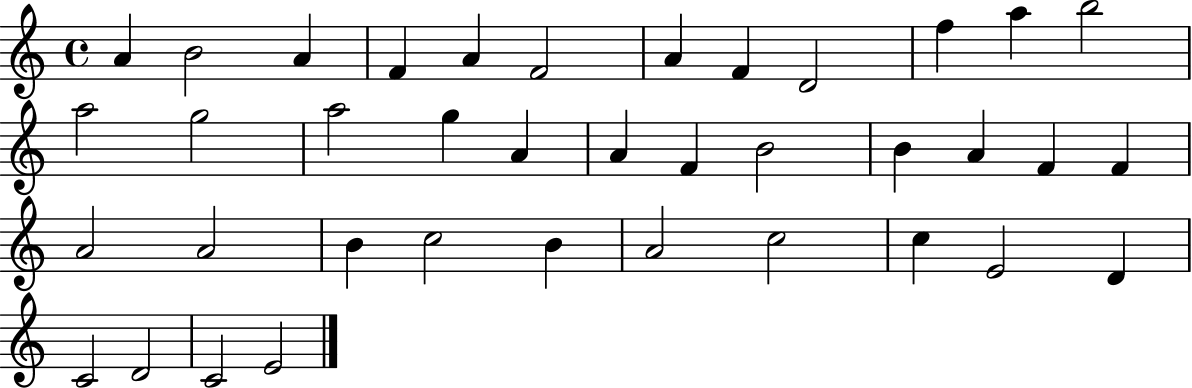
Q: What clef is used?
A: treble